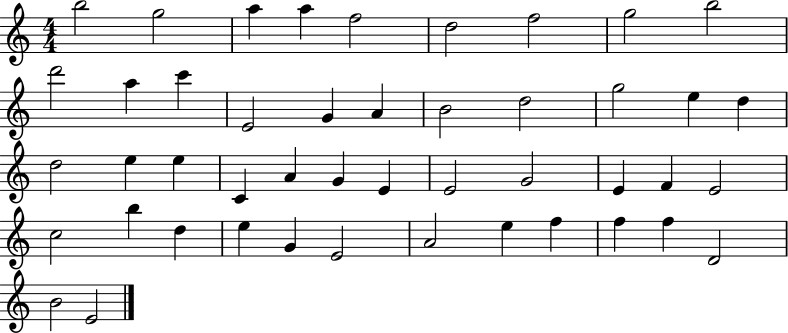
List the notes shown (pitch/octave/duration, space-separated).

B5/h G5/h A5/q A5/q F5/h D5/h F5/h G5/h B5/h D6/h A5/q C6/q E4/h G4/q A4/q B4/h D5/h G5/h E5/q D5/q D5/h E5/q E5/q C4/q A4/q G4/q E4/q E4/h G4/h E4/q F4/q E4/h C5/h B5/q D5/q E5/q G4/q E4/h A4/h E5/q F5/q F5/q F5/q D4/h B4/h E4/h